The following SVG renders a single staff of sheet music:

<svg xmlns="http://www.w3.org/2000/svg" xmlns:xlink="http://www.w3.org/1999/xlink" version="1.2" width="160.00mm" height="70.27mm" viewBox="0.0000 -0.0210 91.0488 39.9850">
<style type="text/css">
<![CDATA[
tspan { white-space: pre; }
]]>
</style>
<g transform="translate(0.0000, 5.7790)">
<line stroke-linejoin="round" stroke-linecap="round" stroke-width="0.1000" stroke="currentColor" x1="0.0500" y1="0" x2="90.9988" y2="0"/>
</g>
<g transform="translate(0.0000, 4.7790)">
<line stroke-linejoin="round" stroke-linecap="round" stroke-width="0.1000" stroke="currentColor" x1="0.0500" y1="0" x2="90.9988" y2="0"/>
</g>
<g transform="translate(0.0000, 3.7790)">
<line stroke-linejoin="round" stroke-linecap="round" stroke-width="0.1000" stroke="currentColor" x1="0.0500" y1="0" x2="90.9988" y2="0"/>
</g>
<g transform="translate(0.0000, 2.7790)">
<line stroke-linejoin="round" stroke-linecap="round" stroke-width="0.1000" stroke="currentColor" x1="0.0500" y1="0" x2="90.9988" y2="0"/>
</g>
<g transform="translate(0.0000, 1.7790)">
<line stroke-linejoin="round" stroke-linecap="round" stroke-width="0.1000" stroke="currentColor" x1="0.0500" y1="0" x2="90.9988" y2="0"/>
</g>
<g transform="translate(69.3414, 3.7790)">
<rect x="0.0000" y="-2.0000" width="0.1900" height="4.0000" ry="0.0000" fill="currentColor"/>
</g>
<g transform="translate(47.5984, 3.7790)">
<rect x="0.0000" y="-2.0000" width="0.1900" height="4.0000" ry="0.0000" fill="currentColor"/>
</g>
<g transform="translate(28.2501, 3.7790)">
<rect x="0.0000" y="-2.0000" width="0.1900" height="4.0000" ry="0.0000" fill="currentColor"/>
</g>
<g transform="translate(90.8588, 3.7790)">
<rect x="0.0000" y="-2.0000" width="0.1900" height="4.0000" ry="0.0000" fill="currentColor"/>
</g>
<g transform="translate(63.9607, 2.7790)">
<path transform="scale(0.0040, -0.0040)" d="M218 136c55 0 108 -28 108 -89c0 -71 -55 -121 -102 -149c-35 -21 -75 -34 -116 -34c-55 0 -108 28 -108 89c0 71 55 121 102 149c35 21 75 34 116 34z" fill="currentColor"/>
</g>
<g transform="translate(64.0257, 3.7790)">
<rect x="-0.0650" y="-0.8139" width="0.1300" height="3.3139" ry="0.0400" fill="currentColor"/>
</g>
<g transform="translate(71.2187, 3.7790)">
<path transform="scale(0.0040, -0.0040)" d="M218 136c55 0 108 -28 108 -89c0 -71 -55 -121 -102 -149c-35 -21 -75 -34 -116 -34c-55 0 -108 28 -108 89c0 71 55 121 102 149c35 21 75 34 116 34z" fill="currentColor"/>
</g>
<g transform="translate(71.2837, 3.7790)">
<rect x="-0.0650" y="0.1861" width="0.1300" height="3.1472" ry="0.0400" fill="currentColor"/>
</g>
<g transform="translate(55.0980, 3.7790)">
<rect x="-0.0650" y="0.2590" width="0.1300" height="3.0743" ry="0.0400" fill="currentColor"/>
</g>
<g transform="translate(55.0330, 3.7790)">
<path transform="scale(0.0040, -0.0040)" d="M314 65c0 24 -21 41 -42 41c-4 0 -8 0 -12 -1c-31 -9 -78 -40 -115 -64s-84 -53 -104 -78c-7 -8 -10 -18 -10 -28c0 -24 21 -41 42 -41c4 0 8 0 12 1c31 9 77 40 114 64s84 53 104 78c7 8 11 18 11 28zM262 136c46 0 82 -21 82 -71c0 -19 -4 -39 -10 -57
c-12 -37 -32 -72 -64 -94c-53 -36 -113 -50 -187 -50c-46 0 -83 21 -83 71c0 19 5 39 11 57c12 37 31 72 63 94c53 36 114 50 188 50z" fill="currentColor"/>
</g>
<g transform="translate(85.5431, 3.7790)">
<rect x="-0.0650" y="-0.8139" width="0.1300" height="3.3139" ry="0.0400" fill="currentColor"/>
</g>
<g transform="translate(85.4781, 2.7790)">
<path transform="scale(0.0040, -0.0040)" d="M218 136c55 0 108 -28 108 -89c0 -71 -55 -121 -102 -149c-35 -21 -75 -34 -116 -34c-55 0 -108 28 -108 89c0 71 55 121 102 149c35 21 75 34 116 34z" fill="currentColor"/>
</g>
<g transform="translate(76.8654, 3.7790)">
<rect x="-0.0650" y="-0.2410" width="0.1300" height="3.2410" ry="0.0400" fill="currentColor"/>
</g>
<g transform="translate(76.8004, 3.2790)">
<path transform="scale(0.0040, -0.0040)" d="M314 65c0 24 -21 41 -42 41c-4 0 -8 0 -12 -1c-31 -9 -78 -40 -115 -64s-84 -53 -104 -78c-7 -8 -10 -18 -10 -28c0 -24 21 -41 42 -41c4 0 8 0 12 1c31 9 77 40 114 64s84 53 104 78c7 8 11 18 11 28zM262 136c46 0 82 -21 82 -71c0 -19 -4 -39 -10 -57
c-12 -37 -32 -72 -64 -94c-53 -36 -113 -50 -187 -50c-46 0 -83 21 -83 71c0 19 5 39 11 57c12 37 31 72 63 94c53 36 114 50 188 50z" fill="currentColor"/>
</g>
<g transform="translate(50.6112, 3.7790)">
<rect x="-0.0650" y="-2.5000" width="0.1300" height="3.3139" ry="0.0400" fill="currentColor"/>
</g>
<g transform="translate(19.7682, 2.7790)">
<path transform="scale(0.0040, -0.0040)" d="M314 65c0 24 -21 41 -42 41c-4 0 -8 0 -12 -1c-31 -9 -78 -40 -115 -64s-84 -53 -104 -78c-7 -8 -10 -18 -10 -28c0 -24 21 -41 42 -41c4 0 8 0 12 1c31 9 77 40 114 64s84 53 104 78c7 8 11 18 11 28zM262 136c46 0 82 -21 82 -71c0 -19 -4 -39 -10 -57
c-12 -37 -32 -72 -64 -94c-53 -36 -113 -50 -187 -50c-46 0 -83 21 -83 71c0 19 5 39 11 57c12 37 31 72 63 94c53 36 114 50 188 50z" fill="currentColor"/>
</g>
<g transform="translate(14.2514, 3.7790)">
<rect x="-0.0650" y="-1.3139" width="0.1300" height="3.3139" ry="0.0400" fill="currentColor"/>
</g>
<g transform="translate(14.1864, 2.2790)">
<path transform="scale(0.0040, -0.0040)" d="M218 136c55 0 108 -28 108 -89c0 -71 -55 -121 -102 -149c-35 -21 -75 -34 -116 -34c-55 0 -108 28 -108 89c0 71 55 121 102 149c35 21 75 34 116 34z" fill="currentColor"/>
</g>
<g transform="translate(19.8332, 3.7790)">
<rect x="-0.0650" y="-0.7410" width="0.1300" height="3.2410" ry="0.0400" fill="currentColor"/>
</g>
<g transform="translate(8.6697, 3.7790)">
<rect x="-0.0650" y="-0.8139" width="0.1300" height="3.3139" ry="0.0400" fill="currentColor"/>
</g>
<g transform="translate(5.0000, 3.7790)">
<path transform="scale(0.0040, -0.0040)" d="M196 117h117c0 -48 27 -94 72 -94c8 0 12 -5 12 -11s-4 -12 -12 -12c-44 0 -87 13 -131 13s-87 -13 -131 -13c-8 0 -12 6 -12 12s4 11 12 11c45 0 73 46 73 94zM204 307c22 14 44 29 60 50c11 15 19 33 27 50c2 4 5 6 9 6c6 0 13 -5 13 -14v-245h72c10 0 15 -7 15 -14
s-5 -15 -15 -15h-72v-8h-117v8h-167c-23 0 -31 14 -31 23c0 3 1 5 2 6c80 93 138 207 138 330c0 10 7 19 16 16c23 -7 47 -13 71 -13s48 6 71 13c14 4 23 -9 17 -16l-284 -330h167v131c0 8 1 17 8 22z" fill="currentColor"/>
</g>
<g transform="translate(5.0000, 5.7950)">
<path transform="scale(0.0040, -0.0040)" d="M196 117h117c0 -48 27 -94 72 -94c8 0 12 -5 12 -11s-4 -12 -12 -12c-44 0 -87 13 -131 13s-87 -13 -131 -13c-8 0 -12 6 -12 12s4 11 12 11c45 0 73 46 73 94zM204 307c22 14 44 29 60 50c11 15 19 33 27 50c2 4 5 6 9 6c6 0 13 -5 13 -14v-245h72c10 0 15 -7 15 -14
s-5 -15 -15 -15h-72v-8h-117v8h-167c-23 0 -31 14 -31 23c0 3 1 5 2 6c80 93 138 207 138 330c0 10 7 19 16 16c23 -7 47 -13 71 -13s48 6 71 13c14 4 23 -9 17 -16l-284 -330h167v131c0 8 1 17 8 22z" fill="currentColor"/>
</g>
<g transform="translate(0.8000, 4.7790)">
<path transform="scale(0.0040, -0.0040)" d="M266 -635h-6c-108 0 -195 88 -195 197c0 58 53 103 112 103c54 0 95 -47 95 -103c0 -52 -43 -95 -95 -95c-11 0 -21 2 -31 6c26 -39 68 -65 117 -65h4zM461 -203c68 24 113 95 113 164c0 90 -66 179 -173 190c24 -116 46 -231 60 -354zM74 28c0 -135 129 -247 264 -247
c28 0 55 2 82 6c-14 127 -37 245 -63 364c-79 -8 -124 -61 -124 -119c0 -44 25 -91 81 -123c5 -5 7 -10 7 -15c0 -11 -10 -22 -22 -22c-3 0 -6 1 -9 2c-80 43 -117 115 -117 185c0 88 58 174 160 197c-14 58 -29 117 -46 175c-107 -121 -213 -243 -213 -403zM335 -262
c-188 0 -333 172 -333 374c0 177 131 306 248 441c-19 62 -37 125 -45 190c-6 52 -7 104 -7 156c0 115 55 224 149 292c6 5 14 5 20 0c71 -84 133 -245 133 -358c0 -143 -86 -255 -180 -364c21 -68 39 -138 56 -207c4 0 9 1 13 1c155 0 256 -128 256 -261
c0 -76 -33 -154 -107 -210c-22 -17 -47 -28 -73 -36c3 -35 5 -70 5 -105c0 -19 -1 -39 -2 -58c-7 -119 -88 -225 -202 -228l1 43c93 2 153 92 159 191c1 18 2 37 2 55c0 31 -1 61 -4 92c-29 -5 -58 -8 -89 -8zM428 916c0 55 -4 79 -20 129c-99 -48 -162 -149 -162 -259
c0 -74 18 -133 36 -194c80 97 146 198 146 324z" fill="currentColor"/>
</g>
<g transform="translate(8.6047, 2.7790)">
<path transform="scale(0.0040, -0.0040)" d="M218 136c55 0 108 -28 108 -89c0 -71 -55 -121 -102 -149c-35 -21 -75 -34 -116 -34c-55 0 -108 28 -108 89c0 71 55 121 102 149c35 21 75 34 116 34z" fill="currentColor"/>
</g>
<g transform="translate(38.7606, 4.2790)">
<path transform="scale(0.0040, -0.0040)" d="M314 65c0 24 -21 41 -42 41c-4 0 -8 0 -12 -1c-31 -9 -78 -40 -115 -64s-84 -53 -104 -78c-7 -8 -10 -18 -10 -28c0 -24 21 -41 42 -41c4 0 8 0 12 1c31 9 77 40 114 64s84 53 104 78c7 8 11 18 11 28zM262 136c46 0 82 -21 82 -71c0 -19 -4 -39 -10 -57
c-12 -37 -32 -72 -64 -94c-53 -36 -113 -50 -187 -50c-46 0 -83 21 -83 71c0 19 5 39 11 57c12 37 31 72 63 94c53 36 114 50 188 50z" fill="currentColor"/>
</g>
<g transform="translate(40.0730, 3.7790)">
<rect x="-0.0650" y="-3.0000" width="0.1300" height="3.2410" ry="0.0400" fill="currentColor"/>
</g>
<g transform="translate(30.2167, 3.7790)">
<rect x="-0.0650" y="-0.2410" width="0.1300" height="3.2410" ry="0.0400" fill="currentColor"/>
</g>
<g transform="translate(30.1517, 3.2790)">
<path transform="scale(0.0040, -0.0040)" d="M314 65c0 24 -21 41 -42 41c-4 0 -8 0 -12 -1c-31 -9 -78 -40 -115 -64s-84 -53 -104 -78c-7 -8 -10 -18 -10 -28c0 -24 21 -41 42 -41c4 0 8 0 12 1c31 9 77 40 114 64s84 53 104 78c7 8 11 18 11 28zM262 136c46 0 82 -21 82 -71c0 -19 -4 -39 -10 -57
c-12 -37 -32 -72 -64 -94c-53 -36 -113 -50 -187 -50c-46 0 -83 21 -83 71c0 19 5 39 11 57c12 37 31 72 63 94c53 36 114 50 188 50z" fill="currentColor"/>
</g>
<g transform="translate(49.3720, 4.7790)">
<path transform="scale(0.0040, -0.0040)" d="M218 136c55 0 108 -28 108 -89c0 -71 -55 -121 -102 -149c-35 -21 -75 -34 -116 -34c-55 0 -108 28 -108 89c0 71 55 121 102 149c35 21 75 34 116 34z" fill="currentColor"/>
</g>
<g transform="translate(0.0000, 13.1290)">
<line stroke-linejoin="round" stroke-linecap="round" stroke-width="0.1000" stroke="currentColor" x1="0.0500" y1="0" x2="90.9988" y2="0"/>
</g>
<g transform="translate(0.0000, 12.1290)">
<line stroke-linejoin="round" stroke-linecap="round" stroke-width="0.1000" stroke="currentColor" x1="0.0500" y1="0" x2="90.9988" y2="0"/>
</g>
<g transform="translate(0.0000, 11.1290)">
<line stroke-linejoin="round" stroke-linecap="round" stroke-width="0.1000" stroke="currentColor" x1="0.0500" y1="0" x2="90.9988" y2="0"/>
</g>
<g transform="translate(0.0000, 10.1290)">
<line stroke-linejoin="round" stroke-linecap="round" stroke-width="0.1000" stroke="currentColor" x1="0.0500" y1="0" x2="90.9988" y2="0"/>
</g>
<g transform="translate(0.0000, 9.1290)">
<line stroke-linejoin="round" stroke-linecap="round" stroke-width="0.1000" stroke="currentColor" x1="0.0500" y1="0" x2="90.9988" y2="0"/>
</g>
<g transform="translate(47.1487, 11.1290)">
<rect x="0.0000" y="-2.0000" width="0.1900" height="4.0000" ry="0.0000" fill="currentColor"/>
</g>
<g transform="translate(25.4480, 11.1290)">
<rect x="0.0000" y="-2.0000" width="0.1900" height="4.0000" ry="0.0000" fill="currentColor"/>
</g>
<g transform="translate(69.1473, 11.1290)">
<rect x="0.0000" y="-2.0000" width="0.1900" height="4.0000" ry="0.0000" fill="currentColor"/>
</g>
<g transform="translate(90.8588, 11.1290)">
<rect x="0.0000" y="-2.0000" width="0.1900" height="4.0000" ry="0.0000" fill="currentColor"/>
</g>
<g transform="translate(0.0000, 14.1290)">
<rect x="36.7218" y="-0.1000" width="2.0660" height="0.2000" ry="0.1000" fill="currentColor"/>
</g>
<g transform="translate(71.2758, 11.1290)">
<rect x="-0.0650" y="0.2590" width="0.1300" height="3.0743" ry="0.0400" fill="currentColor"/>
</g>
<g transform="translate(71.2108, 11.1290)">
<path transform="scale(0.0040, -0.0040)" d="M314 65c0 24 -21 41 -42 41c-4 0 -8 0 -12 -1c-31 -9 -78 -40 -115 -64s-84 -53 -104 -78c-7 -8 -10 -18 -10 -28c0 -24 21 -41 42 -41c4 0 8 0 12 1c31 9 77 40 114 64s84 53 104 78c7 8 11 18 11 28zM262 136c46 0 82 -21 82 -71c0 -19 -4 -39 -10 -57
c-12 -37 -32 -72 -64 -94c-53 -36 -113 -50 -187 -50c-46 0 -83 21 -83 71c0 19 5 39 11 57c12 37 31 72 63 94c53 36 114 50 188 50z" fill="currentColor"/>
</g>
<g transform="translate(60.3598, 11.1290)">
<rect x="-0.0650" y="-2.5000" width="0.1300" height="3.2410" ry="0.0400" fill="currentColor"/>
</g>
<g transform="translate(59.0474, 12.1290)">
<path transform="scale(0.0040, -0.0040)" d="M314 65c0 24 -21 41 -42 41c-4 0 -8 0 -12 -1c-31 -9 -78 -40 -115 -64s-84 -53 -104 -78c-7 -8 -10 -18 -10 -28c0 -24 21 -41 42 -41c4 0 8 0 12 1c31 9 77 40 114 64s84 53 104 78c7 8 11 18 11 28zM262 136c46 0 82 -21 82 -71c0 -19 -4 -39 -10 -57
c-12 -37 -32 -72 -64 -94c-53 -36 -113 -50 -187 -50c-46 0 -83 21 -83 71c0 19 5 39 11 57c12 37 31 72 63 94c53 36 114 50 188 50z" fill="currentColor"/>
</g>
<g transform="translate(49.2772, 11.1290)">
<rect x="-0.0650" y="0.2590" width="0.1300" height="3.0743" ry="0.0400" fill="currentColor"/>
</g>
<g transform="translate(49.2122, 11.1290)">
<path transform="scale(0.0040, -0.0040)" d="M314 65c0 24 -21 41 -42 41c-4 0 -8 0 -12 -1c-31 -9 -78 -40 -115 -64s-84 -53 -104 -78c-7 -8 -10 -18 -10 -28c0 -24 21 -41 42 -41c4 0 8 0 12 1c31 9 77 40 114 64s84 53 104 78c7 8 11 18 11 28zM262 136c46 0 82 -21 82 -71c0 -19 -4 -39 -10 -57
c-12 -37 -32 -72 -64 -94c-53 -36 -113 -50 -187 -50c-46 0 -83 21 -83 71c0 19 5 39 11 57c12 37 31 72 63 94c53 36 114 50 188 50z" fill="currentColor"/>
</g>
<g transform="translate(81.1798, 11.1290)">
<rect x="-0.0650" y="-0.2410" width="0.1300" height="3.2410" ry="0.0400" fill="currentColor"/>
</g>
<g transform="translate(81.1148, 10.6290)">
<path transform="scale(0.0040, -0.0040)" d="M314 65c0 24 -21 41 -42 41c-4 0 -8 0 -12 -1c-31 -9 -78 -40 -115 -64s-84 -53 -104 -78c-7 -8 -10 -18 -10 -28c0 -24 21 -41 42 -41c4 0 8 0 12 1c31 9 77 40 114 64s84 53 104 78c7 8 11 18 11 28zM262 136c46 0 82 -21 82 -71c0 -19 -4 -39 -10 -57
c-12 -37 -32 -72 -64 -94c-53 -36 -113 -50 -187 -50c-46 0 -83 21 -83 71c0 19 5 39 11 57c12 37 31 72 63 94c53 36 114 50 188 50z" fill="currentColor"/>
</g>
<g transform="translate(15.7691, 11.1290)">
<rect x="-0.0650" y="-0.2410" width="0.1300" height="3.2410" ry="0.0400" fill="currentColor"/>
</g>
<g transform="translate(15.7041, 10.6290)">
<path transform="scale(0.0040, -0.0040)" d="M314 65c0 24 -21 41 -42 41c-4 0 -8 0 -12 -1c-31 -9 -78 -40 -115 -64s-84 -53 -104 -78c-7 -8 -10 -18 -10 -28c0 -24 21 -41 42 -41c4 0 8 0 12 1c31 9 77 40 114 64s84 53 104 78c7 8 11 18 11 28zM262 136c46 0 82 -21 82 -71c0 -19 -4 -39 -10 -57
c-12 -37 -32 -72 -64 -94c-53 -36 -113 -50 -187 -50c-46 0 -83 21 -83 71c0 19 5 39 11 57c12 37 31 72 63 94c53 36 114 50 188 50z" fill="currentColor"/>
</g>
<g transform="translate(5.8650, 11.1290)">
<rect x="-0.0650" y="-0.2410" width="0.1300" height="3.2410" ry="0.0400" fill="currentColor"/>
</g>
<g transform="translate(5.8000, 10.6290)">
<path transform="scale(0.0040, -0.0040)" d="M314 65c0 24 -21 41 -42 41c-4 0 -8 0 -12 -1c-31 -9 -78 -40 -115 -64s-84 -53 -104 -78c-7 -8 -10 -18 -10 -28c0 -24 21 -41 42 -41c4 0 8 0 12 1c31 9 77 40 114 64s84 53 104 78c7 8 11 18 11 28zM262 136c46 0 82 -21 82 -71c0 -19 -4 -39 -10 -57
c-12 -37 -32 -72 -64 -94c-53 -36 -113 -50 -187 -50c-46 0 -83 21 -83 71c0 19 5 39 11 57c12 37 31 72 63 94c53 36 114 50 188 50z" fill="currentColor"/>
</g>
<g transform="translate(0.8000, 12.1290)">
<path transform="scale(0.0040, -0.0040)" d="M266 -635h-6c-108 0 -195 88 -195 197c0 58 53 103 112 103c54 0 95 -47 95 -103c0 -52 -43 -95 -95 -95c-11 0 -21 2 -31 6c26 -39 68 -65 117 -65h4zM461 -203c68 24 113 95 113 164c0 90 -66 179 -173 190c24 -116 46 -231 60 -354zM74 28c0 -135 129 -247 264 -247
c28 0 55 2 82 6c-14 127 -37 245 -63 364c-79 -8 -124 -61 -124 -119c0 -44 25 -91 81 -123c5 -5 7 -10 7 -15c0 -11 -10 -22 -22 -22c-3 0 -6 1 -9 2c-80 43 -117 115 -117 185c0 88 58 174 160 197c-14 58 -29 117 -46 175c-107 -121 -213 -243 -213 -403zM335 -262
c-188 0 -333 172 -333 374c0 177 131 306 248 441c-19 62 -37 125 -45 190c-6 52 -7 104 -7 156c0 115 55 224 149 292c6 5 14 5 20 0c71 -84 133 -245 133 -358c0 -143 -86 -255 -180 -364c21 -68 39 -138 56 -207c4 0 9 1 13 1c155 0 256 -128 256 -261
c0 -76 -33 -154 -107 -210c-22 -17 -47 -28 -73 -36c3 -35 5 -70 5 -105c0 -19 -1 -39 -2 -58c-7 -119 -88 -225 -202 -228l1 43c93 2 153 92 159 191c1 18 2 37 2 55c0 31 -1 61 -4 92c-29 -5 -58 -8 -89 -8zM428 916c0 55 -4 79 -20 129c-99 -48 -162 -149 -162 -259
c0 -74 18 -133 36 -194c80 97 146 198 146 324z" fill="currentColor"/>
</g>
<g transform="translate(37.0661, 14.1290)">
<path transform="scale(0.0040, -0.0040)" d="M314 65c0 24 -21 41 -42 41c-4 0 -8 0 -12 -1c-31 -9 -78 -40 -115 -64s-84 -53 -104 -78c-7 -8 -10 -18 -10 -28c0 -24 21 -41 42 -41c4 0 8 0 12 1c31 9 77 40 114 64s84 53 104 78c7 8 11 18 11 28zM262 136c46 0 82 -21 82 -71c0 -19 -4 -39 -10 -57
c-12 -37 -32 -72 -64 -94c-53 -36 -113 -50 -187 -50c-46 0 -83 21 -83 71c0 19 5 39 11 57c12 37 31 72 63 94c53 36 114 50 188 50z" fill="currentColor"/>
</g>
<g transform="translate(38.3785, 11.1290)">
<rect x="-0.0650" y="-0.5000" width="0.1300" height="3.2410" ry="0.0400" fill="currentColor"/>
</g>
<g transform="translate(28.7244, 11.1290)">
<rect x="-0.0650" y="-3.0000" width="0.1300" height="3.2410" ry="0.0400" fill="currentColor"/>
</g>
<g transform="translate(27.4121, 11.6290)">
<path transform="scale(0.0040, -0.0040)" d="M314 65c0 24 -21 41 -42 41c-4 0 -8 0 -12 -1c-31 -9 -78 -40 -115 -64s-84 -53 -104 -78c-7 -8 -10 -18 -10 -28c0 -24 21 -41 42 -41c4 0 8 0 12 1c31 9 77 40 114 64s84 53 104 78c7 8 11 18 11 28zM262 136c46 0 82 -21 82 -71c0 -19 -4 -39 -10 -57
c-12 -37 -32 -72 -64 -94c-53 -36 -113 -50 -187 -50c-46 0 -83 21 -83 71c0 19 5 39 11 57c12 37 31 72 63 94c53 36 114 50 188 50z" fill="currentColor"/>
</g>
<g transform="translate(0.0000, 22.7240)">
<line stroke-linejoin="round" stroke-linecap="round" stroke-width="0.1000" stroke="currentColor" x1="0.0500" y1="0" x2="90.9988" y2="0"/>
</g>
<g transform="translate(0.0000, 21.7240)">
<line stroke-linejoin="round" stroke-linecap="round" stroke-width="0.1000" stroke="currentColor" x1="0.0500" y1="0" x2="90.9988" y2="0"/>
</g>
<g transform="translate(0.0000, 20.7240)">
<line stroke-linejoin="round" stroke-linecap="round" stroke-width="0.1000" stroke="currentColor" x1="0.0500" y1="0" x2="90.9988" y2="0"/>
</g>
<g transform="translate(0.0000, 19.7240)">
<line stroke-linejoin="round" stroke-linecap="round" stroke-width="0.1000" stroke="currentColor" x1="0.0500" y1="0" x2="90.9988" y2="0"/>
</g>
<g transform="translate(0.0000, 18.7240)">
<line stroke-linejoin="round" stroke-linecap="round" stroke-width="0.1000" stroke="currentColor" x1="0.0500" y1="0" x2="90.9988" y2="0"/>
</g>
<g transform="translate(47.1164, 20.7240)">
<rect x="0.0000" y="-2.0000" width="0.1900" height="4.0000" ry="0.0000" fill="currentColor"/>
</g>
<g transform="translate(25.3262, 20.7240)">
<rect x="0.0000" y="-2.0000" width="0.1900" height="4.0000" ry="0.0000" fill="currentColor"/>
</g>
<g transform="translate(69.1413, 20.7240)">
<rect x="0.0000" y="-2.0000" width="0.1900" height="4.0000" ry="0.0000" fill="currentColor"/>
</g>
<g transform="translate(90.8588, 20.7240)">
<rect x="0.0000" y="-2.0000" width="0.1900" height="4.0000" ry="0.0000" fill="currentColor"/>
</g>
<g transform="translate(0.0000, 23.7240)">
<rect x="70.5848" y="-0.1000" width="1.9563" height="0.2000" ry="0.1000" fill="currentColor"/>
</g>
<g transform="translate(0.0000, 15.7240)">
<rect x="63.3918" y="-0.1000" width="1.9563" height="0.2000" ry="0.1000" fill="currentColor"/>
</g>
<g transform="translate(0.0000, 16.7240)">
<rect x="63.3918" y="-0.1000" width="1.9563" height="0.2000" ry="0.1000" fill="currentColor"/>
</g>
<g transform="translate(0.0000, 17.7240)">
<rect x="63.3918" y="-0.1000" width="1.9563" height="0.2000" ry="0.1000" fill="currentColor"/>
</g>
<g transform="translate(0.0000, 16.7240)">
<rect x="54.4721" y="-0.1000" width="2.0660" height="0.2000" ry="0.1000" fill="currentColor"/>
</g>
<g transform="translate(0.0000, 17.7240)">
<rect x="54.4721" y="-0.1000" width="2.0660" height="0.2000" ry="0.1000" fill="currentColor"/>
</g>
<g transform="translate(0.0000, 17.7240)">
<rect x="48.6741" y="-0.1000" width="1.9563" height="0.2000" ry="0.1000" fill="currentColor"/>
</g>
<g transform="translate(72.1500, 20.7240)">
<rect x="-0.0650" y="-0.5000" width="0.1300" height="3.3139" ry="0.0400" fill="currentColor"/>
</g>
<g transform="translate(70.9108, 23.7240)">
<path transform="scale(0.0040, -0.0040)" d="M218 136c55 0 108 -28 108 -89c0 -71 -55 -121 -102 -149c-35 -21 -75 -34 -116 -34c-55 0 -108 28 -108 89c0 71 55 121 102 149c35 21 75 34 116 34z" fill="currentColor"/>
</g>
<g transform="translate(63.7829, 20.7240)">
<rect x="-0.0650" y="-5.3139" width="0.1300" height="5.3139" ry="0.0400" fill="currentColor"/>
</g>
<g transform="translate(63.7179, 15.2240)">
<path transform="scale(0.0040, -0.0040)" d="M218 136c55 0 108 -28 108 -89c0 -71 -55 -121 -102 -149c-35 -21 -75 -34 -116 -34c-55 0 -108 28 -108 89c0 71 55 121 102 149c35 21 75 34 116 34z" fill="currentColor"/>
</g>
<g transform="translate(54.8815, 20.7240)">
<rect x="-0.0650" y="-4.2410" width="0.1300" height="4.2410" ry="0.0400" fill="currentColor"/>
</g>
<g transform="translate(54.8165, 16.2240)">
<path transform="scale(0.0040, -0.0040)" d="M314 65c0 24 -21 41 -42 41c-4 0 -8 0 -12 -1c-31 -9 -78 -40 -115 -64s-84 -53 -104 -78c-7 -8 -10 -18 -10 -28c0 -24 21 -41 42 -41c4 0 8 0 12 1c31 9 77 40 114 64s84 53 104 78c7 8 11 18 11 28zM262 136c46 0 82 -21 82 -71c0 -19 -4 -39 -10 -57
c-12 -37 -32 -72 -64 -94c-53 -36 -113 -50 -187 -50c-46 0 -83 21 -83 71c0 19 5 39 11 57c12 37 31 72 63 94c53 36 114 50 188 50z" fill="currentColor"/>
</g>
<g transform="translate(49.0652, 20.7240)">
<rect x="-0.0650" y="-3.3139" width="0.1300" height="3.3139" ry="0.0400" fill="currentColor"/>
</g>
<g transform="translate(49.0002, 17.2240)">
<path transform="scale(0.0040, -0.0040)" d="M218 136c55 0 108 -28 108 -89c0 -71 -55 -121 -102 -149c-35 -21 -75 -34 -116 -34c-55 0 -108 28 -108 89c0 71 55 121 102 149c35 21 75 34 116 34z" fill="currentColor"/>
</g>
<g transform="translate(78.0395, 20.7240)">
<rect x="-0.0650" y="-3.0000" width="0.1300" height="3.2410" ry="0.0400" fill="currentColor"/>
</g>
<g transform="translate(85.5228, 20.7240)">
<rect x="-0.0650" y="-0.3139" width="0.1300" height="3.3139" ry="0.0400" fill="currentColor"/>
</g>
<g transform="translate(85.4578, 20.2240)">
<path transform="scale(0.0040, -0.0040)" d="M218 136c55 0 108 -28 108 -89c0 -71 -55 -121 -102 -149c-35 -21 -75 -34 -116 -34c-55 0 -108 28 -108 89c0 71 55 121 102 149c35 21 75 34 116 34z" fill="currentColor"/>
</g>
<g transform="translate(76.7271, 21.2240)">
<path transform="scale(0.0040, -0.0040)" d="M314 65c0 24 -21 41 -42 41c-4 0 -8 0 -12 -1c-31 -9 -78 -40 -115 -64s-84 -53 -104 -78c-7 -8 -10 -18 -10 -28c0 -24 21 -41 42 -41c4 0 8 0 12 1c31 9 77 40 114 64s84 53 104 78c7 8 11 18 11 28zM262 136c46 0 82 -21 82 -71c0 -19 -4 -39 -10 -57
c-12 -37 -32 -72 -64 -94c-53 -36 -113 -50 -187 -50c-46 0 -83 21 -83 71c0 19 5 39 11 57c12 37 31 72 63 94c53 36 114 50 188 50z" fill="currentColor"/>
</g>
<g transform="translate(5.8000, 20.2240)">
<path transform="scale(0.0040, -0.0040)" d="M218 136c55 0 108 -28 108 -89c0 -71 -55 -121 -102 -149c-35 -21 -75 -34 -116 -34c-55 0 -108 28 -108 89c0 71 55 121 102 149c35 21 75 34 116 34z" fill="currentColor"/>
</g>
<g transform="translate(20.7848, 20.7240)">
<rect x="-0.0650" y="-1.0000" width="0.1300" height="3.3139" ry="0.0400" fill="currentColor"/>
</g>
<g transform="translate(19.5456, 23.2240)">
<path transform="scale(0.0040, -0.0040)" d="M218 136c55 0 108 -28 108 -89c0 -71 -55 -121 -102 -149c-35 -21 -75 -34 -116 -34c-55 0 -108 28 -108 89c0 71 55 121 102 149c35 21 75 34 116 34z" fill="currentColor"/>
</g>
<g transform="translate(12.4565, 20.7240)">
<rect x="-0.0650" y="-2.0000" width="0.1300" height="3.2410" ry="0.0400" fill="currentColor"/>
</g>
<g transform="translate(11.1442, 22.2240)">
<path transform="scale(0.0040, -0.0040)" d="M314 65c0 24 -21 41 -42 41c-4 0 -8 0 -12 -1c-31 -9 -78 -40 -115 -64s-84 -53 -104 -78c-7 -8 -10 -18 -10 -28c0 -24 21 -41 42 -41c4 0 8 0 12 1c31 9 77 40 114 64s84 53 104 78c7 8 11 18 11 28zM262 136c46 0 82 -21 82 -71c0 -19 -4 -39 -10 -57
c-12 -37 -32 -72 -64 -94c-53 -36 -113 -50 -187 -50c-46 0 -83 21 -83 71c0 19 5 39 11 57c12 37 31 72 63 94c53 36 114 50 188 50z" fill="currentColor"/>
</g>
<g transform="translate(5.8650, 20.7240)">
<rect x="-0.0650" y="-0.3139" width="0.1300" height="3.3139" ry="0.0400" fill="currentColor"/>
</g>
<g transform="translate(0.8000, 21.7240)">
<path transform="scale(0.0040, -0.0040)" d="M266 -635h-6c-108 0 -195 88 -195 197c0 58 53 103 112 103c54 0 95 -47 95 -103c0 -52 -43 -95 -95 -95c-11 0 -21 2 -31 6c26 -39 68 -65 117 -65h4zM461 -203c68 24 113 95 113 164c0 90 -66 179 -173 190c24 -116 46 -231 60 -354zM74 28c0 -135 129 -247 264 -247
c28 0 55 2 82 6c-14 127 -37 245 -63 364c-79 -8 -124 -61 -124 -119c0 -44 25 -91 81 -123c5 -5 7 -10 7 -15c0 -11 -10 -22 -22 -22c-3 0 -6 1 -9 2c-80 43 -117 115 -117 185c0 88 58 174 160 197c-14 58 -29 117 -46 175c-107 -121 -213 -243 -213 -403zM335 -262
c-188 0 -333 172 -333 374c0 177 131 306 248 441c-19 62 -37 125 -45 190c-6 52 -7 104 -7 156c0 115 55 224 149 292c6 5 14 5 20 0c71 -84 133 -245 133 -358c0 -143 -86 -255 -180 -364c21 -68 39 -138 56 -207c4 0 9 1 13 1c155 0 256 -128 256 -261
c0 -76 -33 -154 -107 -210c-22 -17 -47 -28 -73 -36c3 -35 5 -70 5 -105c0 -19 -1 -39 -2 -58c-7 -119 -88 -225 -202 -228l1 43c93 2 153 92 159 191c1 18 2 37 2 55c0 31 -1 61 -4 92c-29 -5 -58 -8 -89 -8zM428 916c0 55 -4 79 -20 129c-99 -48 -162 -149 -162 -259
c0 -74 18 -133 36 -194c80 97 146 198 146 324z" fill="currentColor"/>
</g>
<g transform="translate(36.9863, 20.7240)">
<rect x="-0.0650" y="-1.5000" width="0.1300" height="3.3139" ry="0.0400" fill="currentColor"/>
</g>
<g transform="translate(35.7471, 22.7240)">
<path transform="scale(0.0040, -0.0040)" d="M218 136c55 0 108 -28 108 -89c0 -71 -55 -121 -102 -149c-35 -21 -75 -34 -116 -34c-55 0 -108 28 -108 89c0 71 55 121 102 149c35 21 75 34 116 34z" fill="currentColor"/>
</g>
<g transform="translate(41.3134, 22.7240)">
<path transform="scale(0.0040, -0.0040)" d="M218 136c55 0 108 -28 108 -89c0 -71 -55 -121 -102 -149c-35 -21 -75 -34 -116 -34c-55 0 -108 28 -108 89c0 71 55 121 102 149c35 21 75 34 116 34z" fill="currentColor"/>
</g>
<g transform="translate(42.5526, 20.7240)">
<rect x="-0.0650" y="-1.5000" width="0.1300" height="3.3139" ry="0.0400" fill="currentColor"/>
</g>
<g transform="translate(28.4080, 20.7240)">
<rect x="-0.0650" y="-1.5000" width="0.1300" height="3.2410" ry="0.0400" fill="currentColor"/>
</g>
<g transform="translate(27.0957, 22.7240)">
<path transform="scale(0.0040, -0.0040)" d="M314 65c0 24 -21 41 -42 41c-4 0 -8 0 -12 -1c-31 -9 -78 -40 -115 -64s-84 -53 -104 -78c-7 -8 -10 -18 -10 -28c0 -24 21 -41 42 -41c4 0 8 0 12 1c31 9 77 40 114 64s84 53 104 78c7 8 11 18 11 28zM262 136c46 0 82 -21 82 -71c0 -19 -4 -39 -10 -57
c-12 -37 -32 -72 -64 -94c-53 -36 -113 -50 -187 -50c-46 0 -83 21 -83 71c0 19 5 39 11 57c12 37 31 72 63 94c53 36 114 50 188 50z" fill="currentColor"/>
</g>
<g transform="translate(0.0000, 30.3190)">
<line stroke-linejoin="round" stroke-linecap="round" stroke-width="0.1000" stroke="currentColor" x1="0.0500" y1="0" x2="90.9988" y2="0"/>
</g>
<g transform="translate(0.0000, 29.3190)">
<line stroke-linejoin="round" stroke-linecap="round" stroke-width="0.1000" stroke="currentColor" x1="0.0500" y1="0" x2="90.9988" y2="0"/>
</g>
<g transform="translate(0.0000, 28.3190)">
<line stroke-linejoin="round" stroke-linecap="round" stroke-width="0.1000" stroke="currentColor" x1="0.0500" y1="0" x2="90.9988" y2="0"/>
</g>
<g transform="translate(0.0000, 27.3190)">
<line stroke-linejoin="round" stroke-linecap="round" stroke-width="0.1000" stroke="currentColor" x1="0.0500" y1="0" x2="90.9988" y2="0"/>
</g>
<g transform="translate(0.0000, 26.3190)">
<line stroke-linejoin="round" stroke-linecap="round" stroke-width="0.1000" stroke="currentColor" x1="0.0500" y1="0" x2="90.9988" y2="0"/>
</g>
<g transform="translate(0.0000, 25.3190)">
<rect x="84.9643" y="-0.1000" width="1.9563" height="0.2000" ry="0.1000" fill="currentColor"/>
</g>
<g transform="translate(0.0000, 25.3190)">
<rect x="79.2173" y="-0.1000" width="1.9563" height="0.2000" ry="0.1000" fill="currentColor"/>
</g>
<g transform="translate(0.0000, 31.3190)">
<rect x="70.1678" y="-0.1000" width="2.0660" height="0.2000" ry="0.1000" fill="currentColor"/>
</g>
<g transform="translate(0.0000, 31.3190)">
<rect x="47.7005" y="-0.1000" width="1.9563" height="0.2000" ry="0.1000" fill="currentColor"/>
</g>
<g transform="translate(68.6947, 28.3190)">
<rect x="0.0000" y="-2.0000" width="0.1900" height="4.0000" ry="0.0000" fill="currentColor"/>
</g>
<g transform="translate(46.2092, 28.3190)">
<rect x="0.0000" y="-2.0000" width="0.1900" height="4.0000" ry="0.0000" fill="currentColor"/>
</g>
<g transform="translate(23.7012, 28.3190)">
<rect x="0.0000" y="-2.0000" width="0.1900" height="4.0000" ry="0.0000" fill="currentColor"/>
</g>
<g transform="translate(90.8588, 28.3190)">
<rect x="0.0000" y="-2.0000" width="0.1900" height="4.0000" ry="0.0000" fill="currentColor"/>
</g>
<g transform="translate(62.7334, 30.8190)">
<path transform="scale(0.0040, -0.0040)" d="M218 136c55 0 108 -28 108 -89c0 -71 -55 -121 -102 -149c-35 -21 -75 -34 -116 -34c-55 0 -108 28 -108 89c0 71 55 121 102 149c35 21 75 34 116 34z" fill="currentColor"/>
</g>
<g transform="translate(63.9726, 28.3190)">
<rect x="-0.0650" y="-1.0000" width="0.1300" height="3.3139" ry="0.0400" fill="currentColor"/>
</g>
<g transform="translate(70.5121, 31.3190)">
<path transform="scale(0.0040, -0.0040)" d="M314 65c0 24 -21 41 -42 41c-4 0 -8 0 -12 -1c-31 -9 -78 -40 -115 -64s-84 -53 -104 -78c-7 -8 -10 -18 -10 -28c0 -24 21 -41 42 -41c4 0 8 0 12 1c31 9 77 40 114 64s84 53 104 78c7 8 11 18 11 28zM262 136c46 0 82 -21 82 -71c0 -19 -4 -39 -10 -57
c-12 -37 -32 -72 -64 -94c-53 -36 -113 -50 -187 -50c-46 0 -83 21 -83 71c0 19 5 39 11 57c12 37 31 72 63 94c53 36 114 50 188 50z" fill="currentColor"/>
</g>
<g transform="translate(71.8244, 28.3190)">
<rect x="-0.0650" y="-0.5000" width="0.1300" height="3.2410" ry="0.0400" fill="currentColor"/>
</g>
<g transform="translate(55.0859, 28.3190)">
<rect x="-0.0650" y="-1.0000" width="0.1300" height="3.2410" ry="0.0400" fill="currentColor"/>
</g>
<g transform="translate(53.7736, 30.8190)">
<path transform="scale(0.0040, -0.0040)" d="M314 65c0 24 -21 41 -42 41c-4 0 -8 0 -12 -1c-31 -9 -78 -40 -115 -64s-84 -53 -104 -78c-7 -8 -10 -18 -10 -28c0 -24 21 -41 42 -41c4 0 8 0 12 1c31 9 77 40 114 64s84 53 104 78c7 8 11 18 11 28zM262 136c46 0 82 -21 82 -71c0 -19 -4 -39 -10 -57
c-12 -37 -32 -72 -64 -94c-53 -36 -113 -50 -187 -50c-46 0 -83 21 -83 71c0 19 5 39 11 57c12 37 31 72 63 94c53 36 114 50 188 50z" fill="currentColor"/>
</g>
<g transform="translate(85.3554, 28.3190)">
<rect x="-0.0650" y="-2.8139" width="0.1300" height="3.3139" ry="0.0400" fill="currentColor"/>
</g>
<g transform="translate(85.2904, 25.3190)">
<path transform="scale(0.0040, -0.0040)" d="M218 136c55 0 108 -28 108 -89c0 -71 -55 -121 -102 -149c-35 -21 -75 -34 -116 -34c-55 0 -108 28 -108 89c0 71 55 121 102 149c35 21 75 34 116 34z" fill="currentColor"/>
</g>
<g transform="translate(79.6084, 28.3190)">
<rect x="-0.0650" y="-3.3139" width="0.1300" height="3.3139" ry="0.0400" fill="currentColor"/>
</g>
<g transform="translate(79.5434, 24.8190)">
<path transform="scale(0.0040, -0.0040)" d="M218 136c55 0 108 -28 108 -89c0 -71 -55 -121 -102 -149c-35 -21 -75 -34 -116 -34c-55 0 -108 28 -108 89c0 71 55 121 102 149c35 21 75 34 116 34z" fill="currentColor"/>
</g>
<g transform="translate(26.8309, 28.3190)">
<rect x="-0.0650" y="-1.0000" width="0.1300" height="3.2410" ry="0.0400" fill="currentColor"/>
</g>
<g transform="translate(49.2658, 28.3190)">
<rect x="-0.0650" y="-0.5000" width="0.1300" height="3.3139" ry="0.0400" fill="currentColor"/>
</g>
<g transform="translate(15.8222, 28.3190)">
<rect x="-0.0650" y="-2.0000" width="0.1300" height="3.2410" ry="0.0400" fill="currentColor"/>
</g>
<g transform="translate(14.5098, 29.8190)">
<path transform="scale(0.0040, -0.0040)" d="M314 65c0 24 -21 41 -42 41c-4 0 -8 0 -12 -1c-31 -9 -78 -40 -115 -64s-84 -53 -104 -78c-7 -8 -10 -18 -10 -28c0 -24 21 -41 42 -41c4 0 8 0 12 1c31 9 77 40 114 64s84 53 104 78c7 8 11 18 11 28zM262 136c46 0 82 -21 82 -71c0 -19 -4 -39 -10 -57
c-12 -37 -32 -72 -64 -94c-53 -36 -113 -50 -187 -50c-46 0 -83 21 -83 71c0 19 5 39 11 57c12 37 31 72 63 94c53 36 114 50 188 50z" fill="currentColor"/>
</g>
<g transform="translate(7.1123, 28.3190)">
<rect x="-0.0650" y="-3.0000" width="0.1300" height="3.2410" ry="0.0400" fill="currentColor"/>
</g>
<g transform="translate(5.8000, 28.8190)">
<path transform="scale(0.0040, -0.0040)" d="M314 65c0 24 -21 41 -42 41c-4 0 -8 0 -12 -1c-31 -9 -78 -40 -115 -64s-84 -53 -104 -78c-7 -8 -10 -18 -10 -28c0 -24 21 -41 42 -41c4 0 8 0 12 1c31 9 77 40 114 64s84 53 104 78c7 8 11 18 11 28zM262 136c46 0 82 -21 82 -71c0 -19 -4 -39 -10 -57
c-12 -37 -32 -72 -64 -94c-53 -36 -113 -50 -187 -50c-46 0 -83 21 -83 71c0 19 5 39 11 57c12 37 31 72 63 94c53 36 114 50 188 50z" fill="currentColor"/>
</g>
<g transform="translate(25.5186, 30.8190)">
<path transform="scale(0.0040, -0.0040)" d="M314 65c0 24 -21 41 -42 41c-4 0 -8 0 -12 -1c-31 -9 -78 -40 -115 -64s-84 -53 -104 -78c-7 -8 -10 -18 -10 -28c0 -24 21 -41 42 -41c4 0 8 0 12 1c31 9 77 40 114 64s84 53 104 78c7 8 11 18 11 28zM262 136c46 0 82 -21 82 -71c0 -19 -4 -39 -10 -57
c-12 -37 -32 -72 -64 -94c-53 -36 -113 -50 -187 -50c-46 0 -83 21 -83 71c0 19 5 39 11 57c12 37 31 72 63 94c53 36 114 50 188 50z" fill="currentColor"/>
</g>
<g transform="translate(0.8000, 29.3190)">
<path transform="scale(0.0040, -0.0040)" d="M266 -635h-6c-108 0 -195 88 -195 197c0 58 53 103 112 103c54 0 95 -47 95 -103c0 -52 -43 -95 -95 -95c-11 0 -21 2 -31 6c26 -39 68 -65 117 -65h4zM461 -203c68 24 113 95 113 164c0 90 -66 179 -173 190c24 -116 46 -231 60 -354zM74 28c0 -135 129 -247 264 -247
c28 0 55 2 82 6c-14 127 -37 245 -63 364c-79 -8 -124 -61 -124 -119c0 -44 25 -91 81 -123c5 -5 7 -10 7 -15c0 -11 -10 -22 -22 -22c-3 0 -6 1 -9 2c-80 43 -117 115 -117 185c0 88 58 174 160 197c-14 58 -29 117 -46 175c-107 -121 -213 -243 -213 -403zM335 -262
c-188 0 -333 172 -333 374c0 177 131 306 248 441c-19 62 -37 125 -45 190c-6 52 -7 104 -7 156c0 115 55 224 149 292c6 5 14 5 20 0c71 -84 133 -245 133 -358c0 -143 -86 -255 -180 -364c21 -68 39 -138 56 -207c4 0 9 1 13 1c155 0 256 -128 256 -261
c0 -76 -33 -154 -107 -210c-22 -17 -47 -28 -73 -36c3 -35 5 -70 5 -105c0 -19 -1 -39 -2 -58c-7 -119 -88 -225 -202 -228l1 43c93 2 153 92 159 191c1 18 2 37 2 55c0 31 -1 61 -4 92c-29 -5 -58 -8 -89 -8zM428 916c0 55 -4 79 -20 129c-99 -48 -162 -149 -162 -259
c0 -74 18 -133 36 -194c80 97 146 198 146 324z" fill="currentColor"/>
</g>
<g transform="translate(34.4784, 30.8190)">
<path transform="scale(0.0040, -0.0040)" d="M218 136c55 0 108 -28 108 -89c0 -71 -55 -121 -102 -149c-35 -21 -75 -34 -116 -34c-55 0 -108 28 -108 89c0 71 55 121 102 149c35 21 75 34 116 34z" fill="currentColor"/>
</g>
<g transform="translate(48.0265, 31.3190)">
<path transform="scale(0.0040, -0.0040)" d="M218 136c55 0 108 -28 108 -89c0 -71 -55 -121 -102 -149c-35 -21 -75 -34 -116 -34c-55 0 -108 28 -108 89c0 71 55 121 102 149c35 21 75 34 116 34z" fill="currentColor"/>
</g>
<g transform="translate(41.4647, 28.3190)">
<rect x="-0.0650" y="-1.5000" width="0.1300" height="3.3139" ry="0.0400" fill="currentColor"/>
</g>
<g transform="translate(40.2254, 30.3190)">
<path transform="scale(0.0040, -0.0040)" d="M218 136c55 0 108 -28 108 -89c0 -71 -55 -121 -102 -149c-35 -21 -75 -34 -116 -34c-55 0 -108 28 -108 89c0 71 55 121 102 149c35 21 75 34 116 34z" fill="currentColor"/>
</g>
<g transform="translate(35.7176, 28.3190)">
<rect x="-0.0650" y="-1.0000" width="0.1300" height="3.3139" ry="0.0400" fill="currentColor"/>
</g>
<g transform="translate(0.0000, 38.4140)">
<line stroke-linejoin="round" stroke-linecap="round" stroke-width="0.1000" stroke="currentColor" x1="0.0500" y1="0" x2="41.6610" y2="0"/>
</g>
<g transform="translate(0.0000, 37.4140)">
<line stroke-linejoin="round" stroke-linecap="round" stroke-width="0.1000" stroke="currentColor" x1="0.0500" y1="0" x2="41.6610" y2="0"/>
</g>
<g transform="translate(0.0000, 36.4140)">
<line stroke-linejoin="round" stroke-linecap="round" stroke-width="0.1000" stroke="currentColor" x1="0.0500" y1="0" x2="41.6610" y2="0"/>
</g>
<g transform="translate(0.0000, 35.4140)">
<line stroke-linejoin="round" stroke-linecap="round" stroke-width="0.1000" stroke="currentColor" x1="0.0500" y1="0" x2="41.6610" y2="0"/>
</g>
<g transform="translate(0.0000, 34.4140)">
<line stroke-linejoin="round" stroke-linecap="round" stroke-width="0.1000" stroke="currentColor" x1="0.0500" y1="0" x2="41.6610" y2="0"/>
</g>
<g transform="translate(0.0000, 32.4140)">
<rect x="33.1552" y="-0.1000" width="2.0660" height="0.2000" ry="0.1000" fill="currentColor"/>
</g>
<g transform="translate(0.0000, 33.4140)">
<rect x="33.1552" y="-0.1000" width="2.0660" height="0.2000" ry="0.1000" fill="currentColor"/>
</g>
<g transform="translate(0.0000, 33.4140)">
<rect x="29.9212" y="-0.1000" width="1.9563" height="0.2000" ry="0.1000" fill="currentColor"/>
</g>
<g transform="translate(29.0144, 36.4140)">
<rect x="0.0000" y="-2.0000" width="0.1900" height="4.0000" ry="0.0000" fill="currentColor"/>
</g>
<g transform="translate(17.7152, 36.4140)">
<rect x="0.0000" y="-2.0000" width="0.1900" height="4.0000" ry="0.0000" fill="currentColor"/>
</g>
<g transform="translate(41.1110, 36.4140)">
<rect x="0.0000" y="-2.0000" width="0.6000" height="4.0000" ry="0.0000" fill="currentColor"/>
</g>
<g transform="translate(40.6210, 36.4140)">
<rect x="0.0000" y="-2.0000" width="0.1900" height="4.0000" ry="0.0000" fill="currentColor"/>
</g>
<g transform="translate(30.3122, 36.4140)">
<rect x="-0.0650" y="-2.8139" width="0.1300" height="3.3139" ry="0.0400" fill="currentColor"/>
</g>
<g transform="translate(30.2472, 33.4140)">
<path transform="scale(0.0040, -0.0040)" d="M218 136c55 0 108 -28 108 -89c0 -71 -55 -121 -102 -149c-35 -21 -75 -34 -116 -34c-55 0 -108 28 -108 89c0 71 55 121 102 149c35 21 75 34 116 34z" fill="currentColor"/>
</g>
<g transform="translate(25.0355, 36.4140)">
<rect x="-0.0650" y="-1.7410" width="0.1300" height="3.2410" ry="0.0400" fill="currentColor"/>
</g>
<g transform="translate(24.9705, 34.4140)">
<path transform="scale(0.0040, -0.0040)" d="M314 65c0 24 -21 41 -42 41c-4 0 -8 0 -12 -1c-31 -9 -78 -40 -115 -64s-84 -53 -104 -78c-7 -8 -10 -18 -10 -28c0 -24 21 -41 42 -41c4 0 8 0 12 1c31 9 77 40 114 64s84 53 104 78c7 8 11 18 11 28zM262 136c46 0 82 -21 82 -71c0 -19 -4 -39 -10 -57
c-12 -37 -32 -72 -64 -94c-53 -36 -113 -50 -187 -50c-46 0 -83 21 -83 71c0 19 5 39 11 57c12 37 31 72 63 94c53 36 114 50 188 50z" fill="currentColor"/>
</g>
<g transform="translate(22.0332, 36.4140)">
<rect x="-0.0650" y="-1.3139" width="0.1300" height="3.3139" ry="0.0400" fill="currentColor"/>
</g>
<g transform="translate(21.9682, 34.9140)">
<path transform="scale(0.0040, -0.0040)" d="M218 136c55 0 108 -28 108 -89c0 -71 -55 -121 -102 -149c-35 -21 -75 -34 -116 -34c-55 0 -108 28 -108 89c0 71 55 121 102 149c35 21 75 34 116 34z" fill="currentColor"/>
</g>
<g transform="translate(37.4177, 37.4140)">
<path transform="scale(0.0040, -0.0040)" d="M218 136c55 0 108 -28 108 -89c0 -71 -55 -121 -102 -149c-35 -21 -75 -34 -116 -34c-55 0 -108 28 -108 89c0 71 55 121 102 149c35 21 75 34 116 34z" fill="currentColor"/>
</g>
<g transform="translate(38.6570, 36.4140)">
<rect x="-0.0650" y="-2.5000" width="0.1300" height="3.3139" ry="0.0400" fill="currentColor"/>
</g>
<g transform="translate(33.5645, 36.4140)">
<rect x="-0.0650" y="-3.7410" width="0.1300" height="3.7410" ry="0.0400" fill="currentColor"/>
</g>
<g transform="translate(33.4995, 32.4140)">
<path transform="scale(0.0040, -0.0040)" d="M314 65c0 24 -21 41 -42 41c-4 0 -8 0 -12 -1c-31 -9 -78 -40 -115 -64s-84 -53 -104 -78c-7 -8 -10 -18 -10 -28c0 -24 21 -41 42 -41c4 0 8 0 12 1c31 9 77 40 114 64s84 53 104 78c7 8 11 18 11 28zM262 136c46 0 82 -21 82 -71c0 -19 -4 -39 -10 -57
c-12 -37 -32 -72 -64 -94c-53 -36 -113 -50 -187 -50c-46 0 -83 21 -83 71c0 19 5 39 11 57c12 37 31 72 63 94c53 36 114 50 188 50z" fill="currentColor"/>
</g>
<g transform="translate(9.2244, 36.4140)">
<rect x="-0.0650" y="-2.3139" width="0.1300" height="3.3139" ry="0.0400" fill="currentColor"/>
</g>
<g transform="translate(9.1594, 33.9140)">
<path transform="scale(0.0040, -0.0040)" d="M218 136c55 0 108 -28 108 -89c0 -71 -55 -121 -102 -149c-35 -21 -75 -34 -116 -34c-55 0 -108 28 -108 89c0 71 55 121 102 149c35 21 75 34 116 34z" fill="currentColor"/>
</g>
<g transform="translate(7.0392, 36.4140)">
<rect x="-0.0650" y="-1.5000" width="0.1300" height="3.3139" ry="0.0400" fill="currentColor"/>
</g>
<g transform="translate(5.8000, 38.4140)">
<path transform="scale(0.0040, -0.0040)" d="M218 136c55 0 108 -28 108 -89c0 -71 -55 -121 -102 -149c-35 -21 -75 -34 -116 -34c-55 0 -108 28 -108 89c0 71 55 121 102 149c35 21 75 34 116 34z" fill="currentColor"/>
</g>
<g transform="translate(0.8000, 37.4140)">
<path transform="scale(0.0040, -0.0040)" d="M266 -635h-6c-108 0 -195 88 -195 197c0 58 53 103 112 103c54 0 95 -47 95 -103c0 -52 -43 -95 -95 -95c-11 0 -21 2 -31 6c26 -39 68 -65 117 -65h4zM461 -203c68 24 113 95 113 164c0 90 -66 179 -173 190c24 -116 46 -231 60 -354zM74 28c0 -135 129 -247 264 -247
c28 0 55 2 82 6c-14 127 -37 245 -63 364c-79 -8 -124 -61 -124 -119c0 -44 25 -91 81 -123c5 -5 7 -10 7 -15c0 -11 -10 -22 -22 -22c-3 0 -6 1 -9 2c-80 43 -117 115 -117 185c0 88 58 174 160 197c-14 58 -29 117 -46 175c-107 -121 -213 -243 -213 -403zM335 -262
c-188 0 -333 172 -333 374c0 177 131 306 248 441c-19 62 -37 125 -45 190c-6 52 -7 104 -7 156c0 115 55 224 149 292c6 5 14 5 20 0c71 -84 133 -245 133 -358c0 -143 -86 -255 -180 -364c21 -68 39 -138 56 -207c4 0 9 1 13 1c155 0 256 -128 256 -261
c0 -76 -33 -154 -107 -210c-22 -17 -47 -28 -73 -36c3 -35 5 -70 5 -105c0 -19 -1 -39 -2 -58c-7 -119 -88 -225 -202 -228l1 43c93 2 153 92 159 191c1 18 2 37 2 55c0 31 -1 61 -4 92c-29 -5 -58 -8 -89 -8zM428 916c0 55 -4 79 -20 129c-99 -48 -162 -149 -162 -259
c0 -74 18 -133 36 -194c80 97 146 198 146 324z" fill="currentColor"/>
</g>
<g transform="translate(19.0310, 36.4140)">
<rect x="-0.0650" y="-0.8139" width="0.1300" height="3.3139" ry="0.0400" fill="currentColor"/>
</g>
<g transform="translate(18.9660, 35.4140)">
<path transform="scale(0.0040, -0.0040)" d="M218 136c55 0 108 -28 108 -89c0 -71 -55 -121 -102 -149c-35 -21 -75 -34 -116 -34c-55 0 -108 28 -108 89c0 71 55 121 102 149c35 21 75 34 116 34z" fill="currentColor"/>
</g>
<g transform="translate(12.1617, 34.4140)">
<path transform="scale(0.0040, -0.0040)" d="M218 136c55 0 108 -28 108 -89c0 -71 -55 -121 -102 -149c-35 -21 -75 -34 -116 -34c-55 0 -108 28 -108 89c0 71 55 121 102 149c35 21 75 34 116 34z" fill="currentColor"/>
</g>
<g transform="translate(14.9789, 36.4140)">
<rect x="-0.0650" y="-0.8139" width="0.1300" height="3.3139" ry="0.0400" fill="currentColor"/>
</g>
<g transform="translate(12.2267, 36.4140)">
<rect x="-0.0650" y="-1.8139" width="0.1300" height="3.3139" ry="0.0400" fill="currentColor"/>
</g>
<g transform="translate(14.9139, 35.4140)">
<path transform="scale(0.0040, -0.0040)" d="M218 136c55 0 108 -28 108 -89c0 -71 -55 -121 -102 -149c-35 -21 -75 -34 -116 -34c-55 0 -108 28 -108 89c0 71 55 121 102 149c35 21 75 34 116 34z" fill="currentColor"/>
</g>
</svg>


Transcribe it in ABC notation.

X:1
T:
M:4/4
L:1/8
K:C
d2 e2 d4 | c4 A4 | G2 B4 d2 | B2 c4 d2 |
c4 c4 | A4 C4 | B4 G4 | B4 c4 |
c2 F4 D2 | E4 E2 E2 | b2 d'4 f'2 | C2 A4 c2 |
A4 F4 | D4 D2 E2 | C2 D4 D2 | C4 b2 a2 |
E2 g2 f2 d2 | d2 e2 f4 | a2 c'4 G2 |]